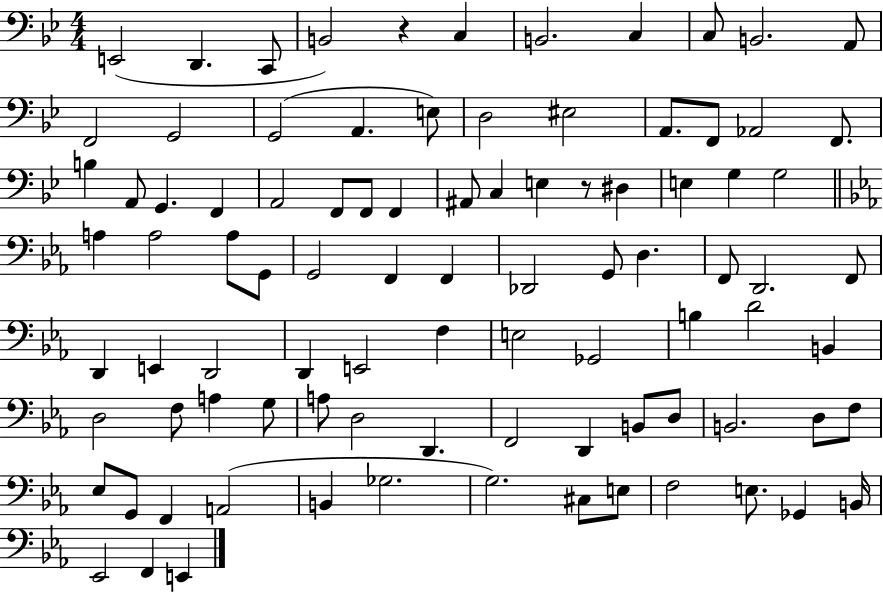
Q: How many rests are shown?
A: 2